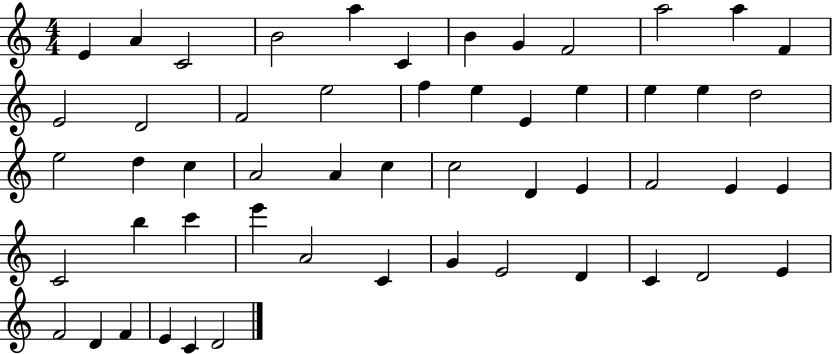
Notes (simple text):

E4/q A4/q C4/h B4/h A5/q C4/q B4/q G4/q F4/h A5/h A5/q F4/q E4/h D4/h F4/h E5/h F5/q E5/q E4/q E5/q E5/q E5/q D5/h E5/h D5/q C5/q A4/h A4/q C5/q C5/h D4/q E4/q F4/h E4/q E4/q C4/h B5/q C6/q E6/q A4/h C4/q G4/q E4/h D4/q C4/q D4/h E4/q F4/h D4/q F4/q E4/q C4/q D4/h